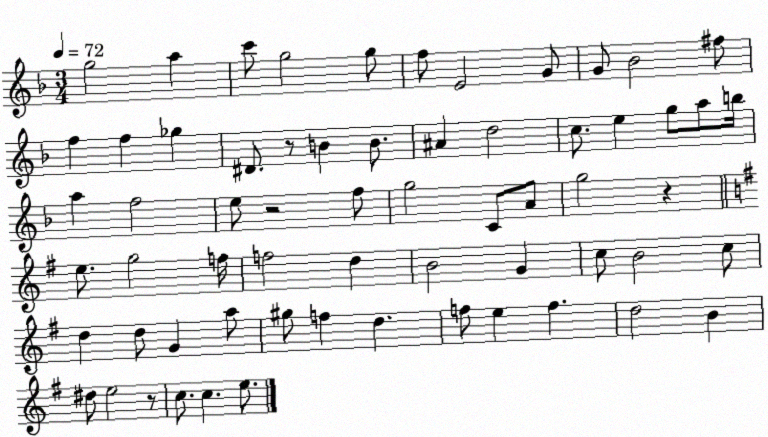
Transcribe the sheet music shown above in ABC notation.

X:1
T:
M:3/4
L:1/8
Q:1/4=72
K:F
g4 a2 | c' g4 g | f E4 G | G B4 ^f |
f2 f2 _g2 | ^D3/2 z =B2 =B3/2 | ^A2 d4 | c3/2 e2 g a =b/2 |
a2 f4 | e z4 f | g4 C A | g4 z2 ||
K:G
e3/2 g4 =f/2 | =f4 d2 | B4 G2 | c B4 c |
d2 d G2 a | ^g =f2 d3 | =f e2 =f3 | d4 B2 |
^d e4 z | c3/2 c3 e3/2 |]